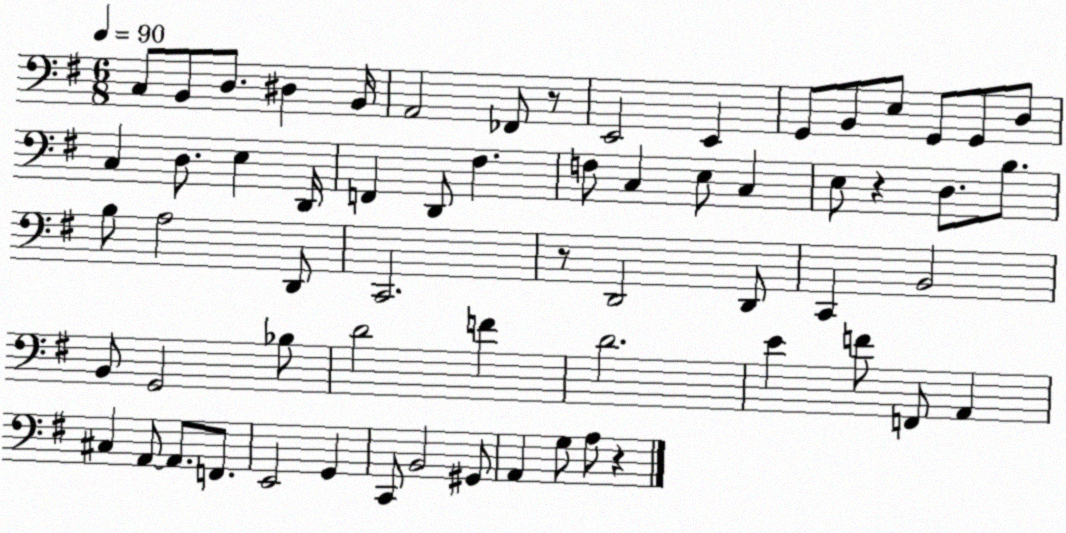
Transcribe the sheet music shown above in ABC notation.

X:1
T:
M:6/8
L:1/8
Q:1/4=90
K:G clef=bass
C, B,, D,3/2 ^D,2 B,,/2 | A,,4 _F,, z | E,,4 E,,2 | G,, B,, E, G,, G,, D, |
C,2 D,3/2 E,2 D,,/2 | =F,,2 D,, ^F,3 | =F, C,2 E, C,2 | E, z2 D,3/2 B,3/2 |
B, A,4 D,, | C,,6 | z D,,4 D,, | C,,2 B,,4 |
B,, G,,4 _B, | D4 =F2 | D6 | E2 =F =F,, A,,2 |
^C,2 A,,- A,,3/2 =F,,3/2 | E,,4 G,,2 | C,, B,,4 ^G,, | A,,2 G, A, z2 |]